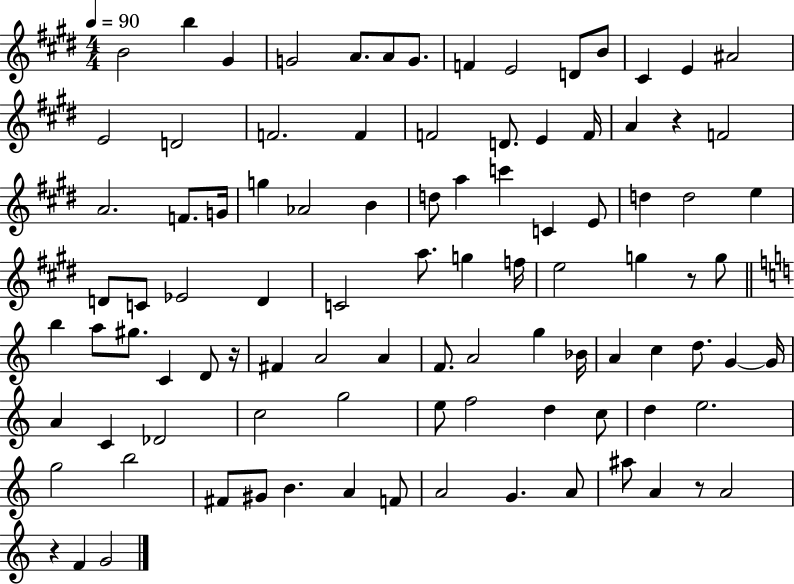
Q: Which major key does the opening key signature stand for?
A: E major